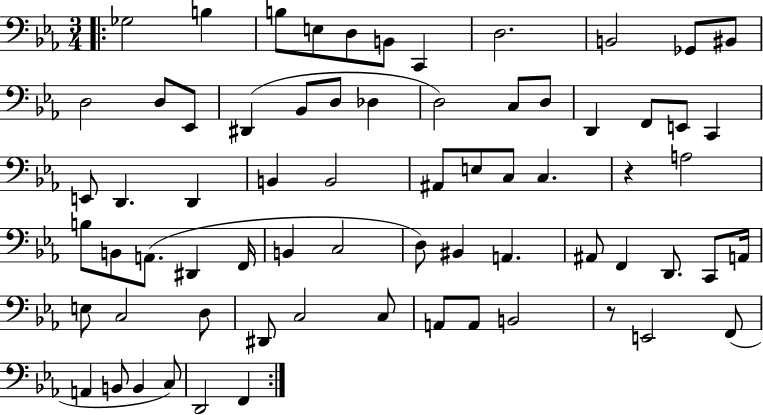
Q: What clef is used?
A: bass